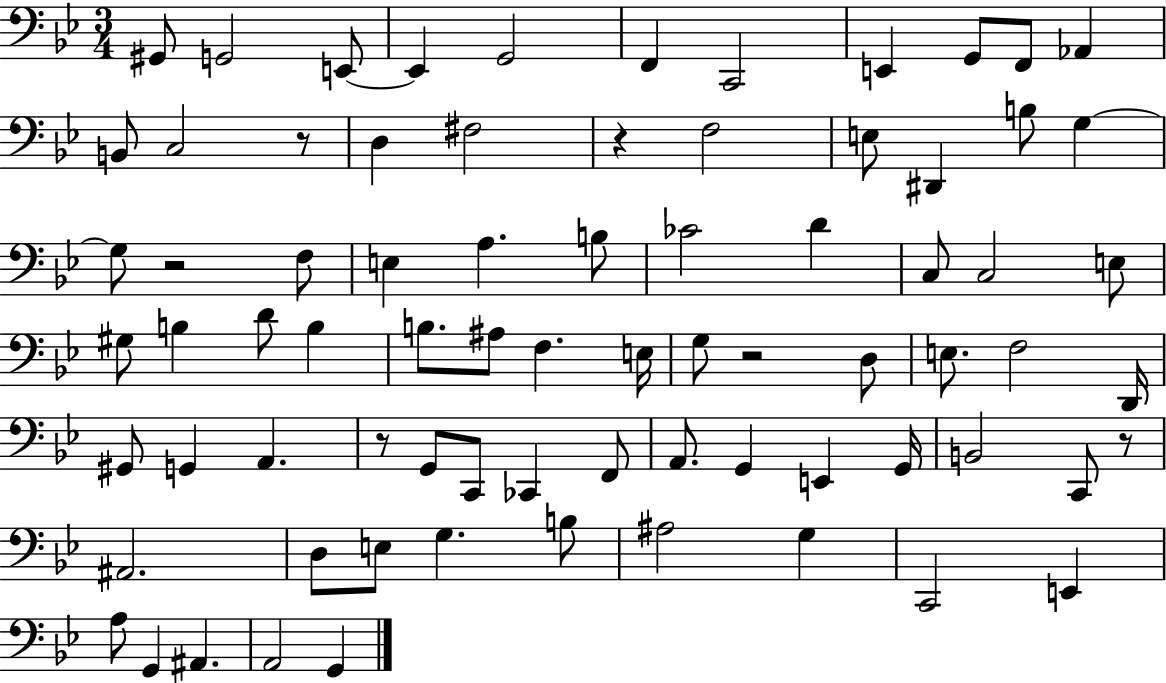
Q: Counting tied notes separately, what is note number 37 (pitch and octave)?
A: F3